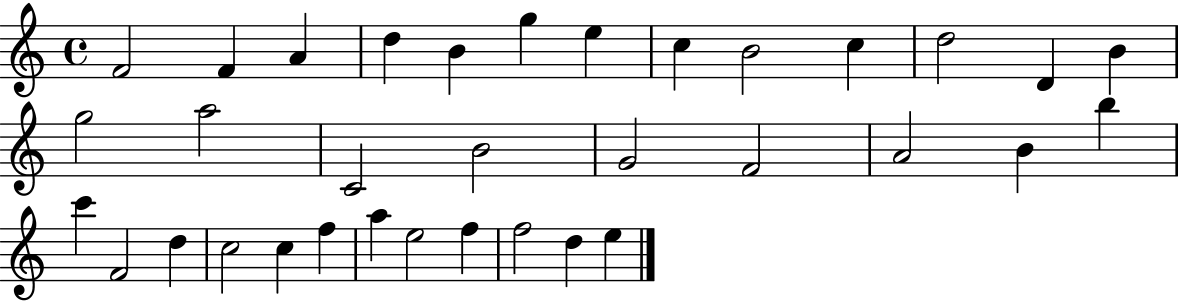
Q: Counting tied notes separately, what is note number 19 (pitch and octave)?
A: F4